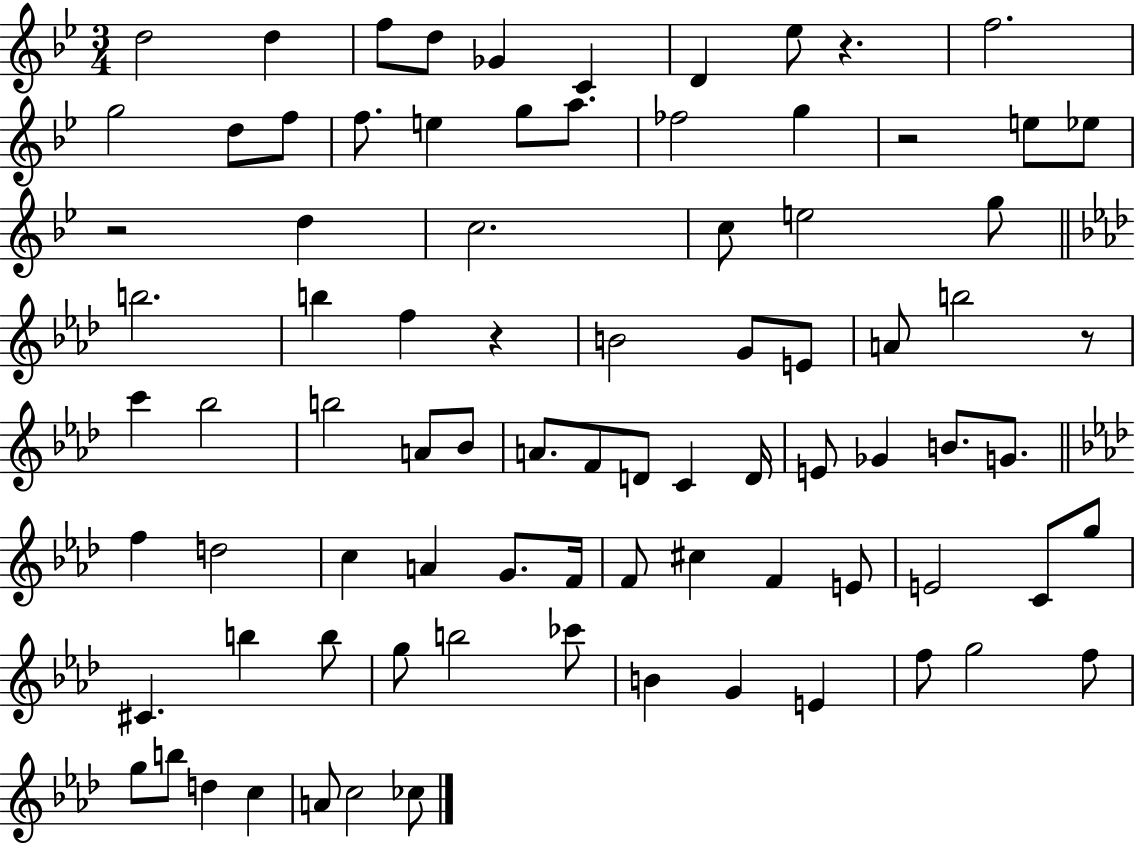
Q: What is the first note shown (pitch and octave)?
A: D5